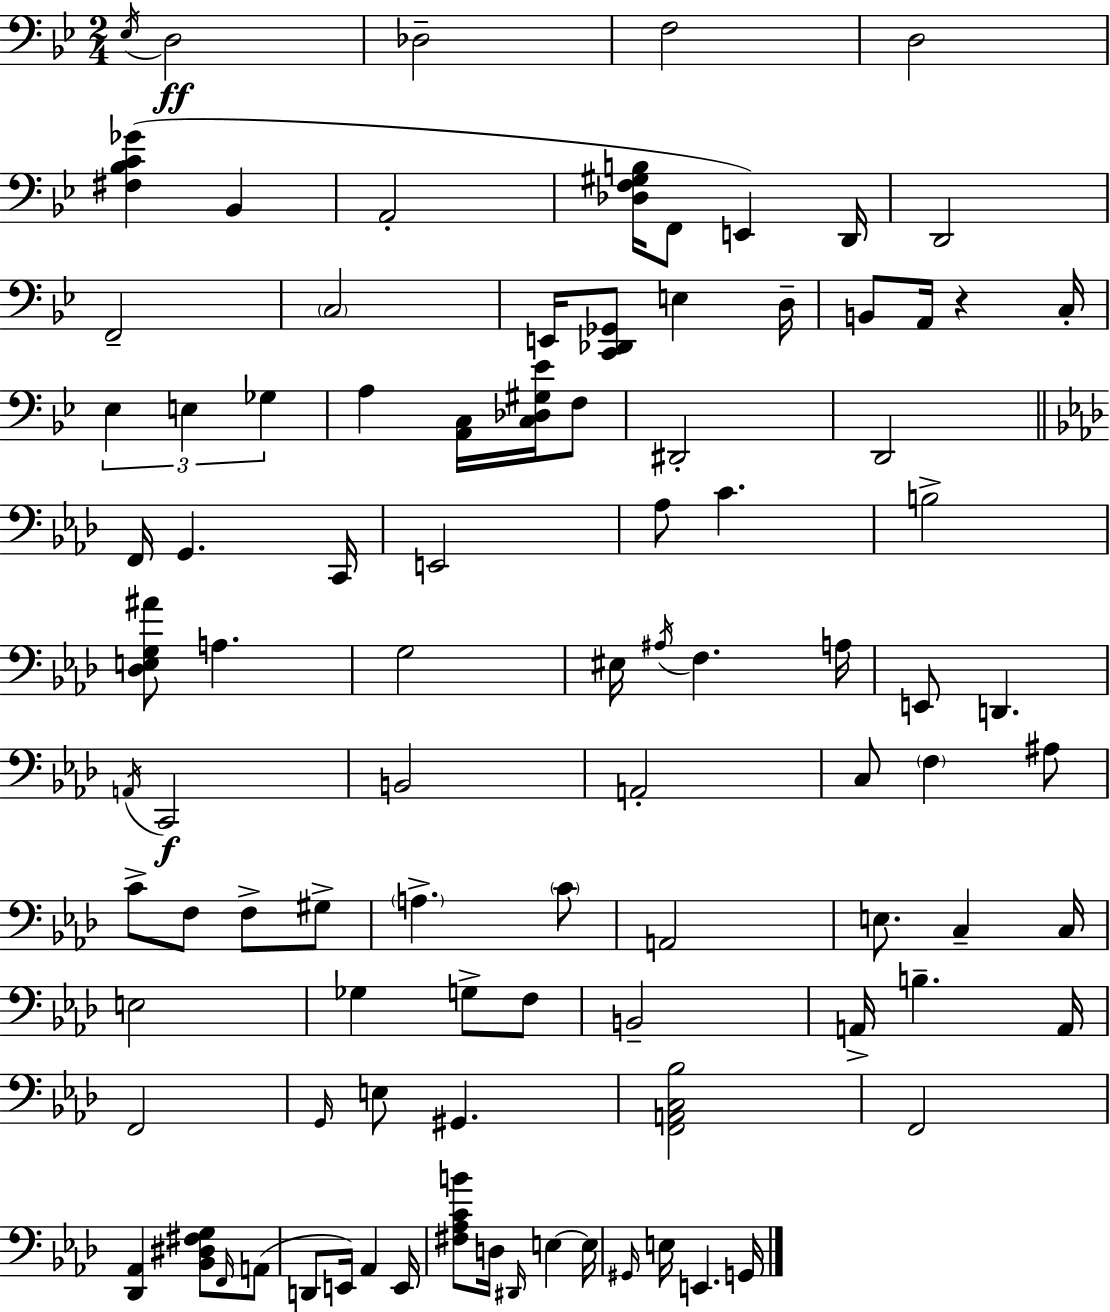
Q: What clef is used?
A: bass